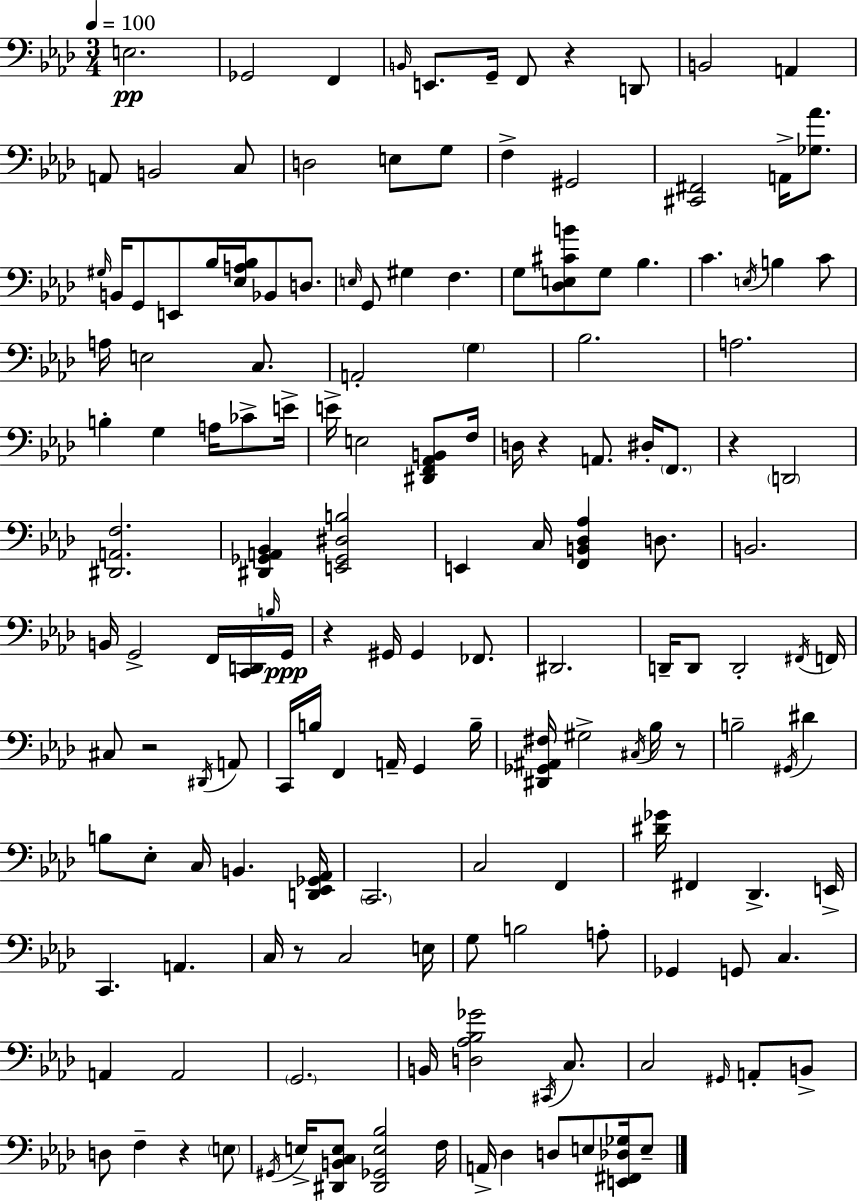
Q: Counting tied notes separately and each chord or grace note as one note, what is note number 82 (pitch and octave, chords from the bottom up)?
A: D2